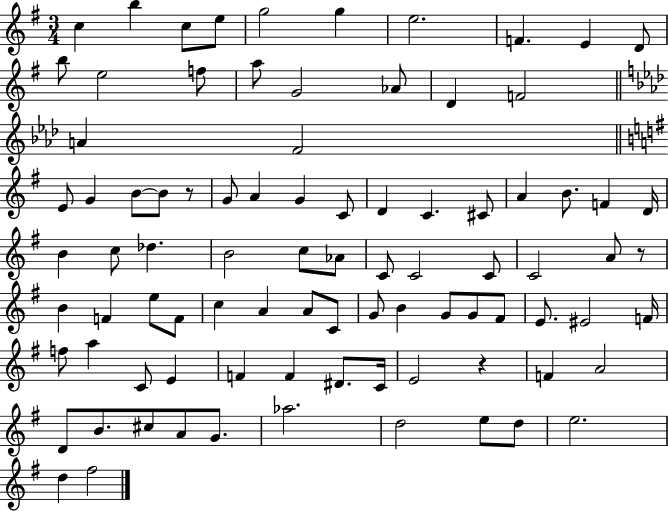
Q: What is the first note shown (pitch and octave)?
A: C5